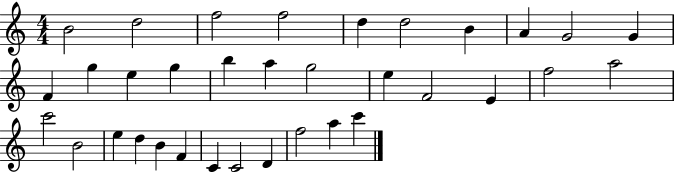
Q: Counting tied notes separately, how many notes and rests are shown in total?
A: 34